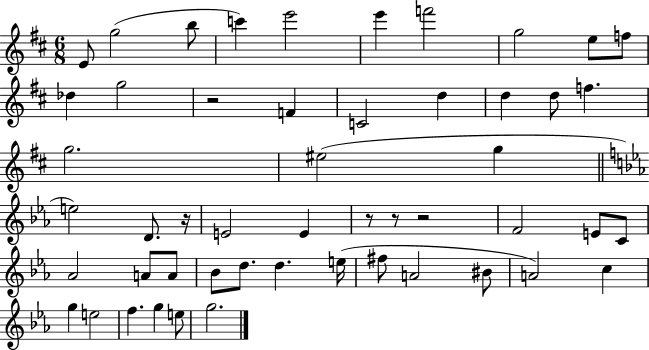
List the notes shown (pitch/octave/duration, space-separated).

E4/e G5/h B5/e C6/q E6/h E6/q F6/h G5/h E5/e F5/e Db5/q G5/h R/h F4/q C4/h D5/q D5/q D5/e F5/q. G5/h. E#5/h G5/q E5/h D4/e. R/s E4/h E4/q R/e R/e R/h F4/h E4/e C4/e Ab4/h A4/e A4/e Bb4/e D5/e. D5/q. E5/s F#5/e A4/h B#4/e A4/h C5/q G5/q E5/h F5/q. G5/q E5/e G5/h.